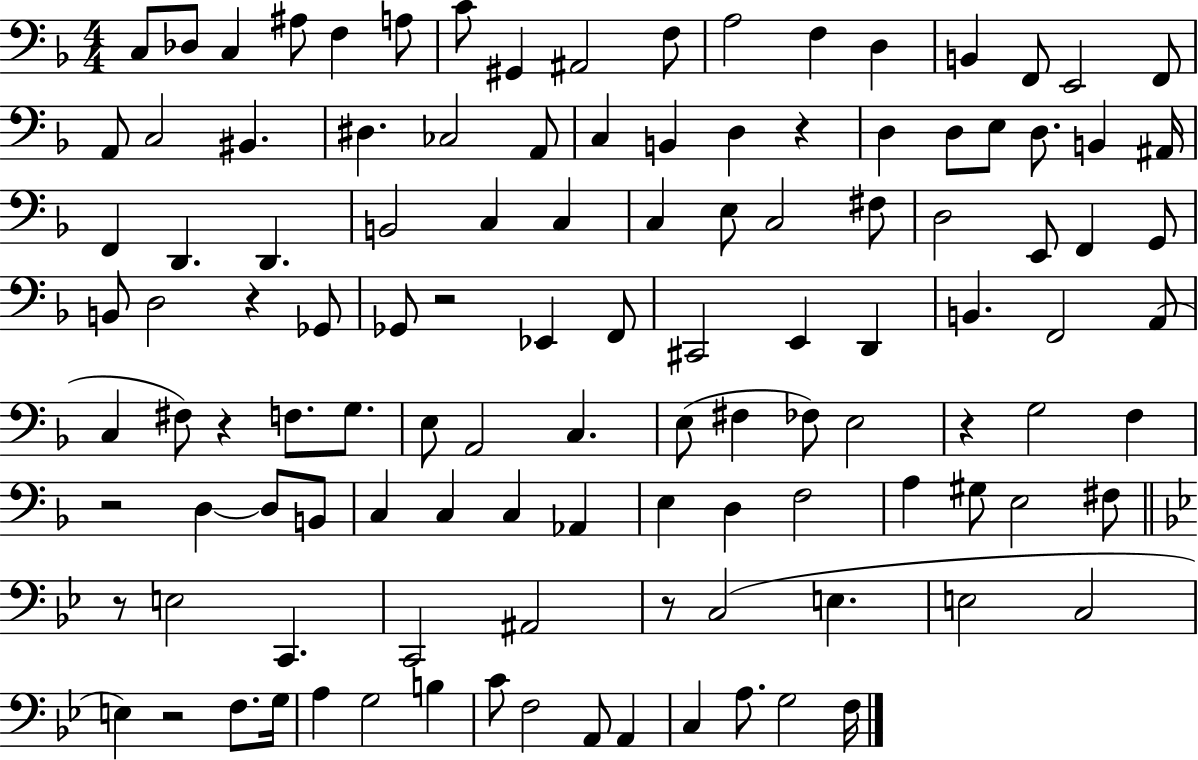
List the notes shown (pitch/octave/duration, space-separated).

C3/e Db3/e C3/q A#3/e F3/q A3/e C4/e G#2/q A#2/h F3/e A3/h F3/q D3/q B2/q F2/e E2/h F2/e A2/e C3/h B#2/q. D#3/q. Cb3/h A2/e C3/q B2/q D3/q R/q D3/q D3/e E3/e D3/e. B2/q A#2/s F2/q D2/q. D2/q. B2/h C3/q C3/q C3/q E3/e C3/h F#3/e D3/h E2/e F2/q G2/e B2/e D3/h R/q Gb2/e Gb2/e R/h Eb2/q F2/e C#2/h E2/q D2/q B2/q. F2/h A2/e C3/q F#3/e R/q F3/e. G3/e. E3/e A2/h C3/q. E3/e F#3/q Fb3/e E3/h R/q G3/h F3/q R/h D3/q D3/e B2/e C3/q C3/q C3/q Ab2/q E3/q D3/q F3/h A3/q G#3/e E3/h F#3/e R/e E3/h C2/q. C2/h A#2/h R/e C3/h E3/q. E3/h C3/h E3/q R/h F3/e. G3/s A3/q G3/h B3/q C4/e F3/h A2/e A2/q C3/q A3/e. G3/h F3/s